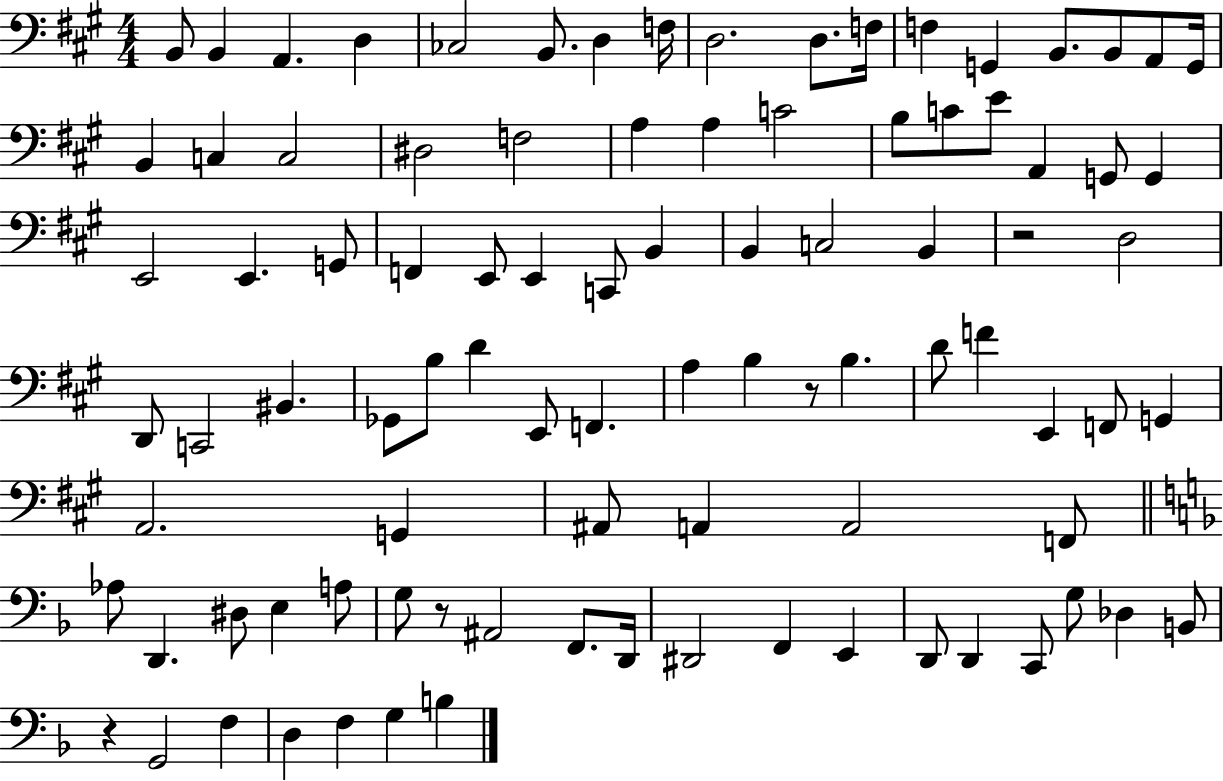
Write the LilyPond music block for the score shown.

{
  \clef bass
  \numericTimeSignature
  \time 4/4
  \key a \major
  b,8 b,4 a,4. d4 | ces2 b,8. d4 f16 | d2. d8. f16 | f4 g,4 b,8. b,8 a,8 g,16 | \break b,4 c4 c2 | dis2 f2 | a4 a4 c'2 | b8 c'8 e'8 a,4 g,8 g,4 | \break e,2 e,4. g,8 | f,4 e,8 e,4 c,8 b,4 | b,4 c2 b,4 | r2 d2 | \break d,8 c,2 bis,4. | ges,8 b8 d'4 e,8 f,4. | a4 b4 r8 b4. | d'8 f'4 e,4 f,8 g,4 | \break a,2. g,4 | ais,8 a,4 a,2 f,8 | \bar "||" \break \key f \major aes8 d,4. dis8 e4 a8 | g8 r8 ais,2 f,8. d,16 | dis,2 f,4 e,4 | d,8 d,4 c,8 g8 des4 b,8 | \break r4 g,2 f4 | d4 f4 g4 b4 | \bar "|."
}